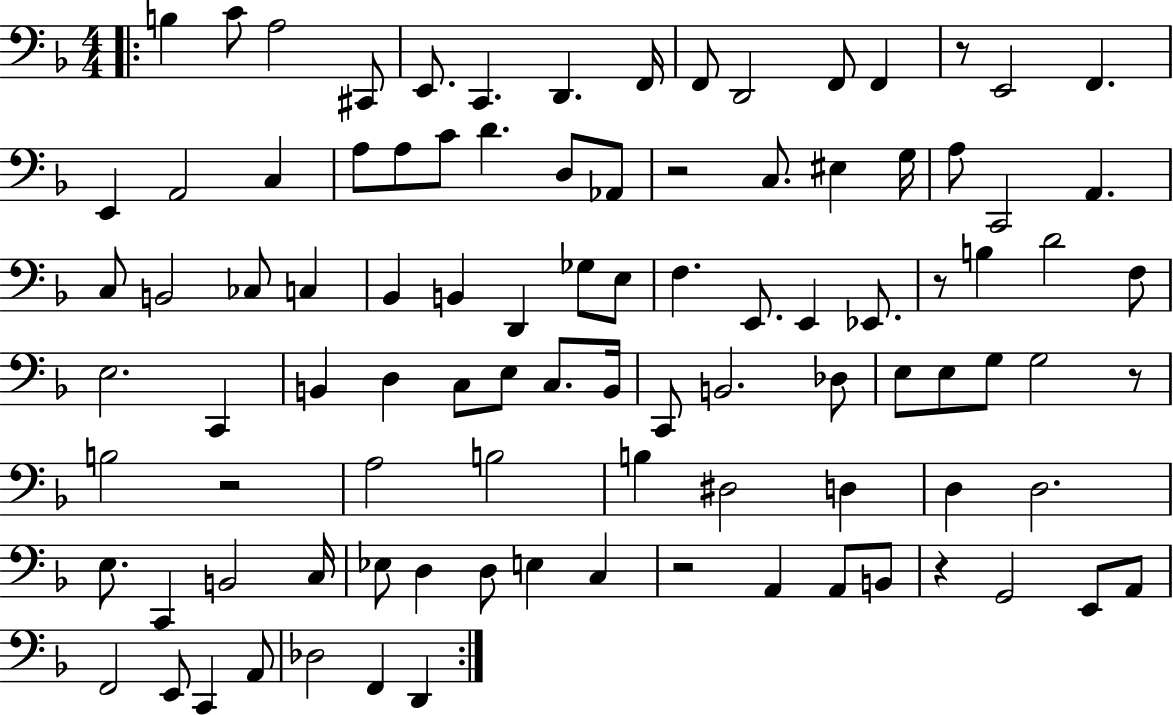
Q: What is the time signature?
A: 4/4